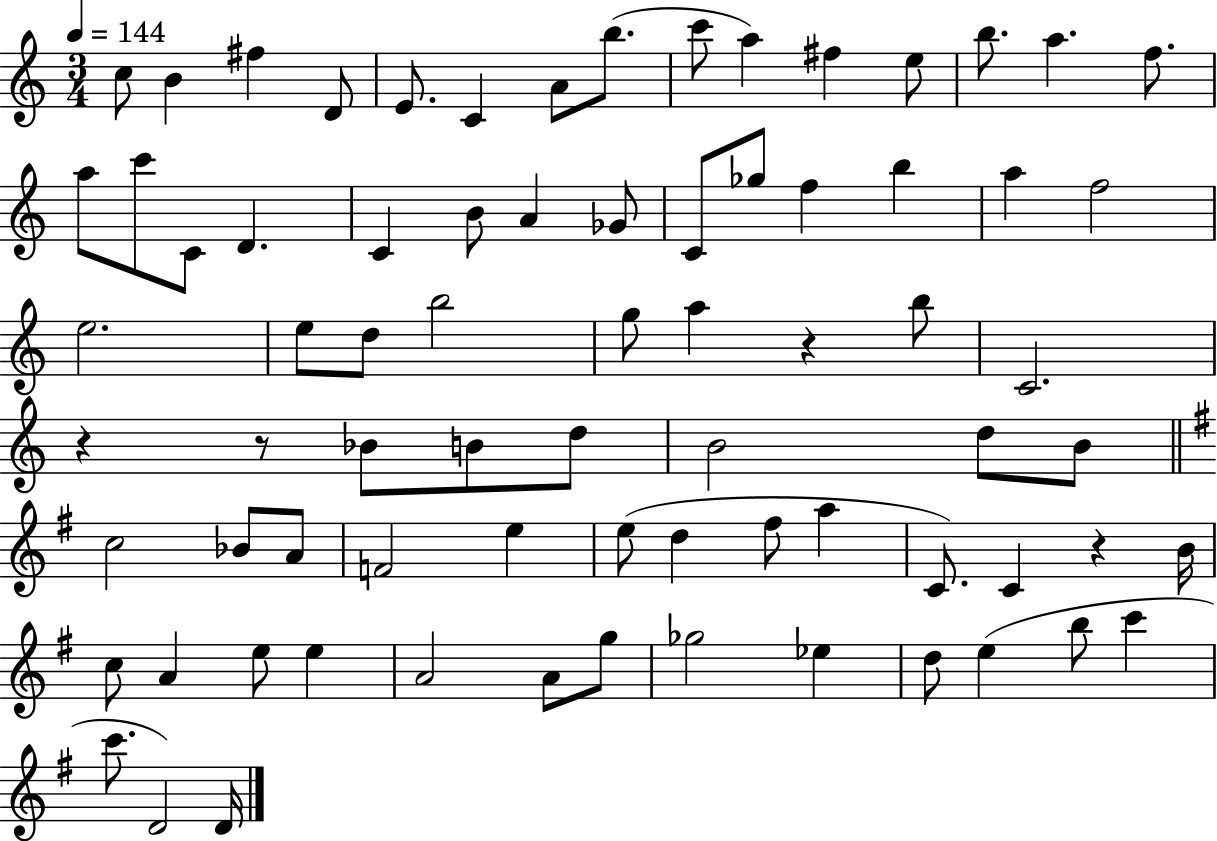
X:1
T:
M:3/4
L:1/8
Q:1/4=144
K:C
c B2 ^f2 D | E3/2 C2 A (b3/2 | c' a2) ^f2 e | b3/2 a3 f3/2 |
a c' C D3 | C2 B A2 _G | C _g f2 b2 | a2 f4 |
e6 | e d b4 | g a2 z2 b | C6 |
z2 z _B =B d | B4 d B ||
K:G
c4 _B A | =F4 e2 | (e d2 f a2 | C3/2) C2 z2 B/2 |
c A2 e e2 | A4 A g | _g4 _e2 | d (e2 b c'2 |
c'3/2 D4) D/2 |]